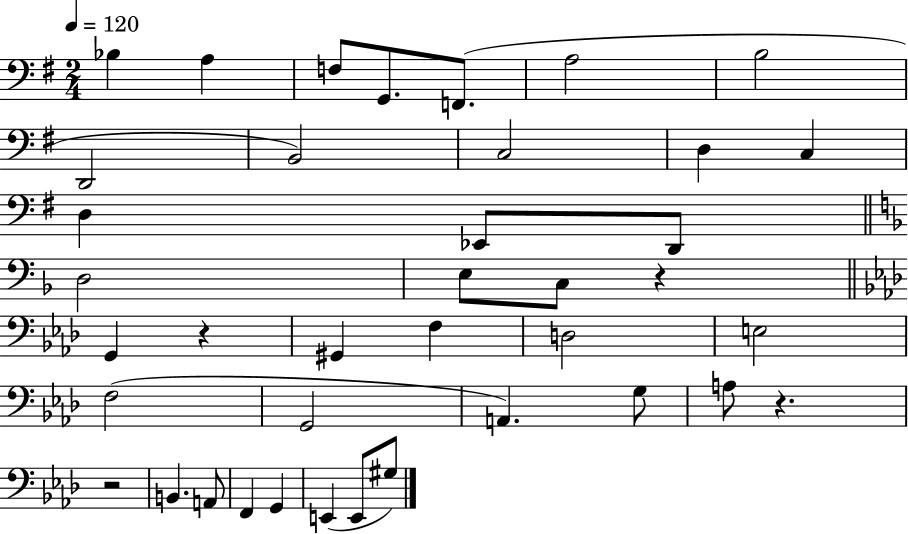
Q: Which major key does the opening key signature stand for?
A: G major